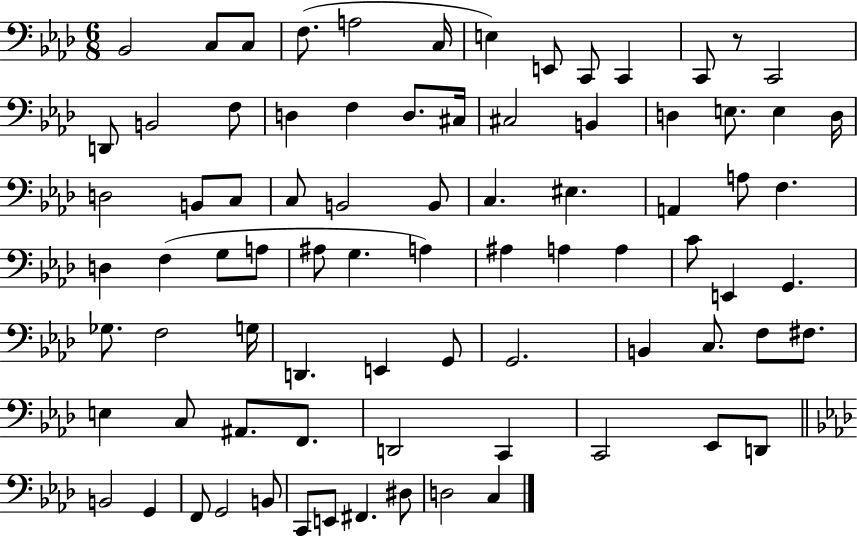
{
  \clef bass
  \numericTimeSignature
  \time 6/8
  \key aes \major
  bes,2 c8 c8 | f8.( a2 c16 | e4) e,8 c,8 c,4 | c,8 r8 c,2 | \break d,8 b,2 f8 | d4 f4 d8. cis16 | cis2 b,4 | d4 e8. e4 d16 | \break d2 b,8 c8 | c8 b,2 b,8 | c4. eis4. | a,4 a8 f4. | \break d4 f4( g8 a8 | ais8 g4. a4) | ais4 a4 a4 | c'8 e,4 g,4. | \break ges8. f2 g16 | d,4. e,4 g,8 | g,2. | b,4 c8. f8 fis8. | \break e4 c8 ais,8. f,8. | d,2 c,4 | c,2 ees,8 d,8 | \bar "||" \break \key f \minor b,2 g,4 | f,8 g,2 b,8 | c,8 e,8 fis,4. dis8 | d2 c4 | \break \bar "|."
}